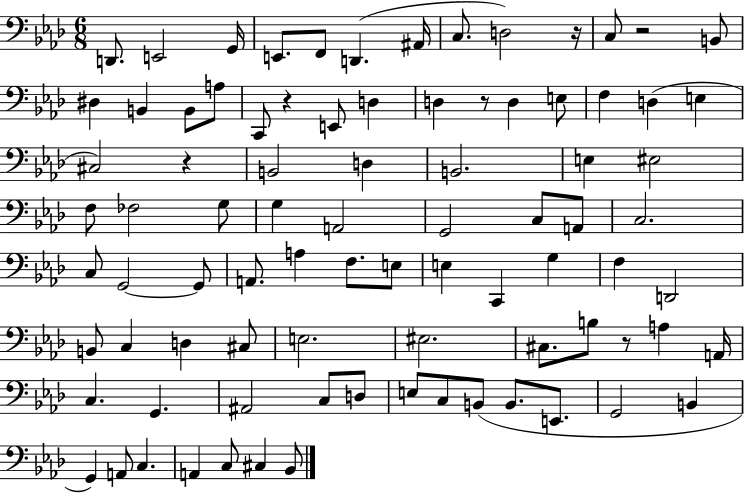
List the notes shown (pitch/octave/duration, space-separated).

D2/e. E2/h G2/s E2/e. F2/e D2/q. A#2/s C3/e. D3/h R/s C3/e R/h B2/e D#3/q B2/q B2/e A3/e C2/e R/q E2/e D3/q D3/q R/e D3/q E3/e F3/q D3/q E3/q C#3/h R/q B2/h D3/q B2/h. E3/q E#3/h F3/e Fb3/h G3/e G3/q A2/h G2/h C3/e A2/e C3/h. C3/e G2/h G2/e A2/e. A3/q F3/e. E3/e E3/q C2/q G3/q F3/q D2/h B2/e C3/q D3/q C#3/e E3/h. E#3/h. C#3/e. B3/e R/e A3/q A2/s C3/q. G2/q. A#2/h C3/e D3/e E3/e C3/e B2/e B2/e. E2/e. G2/h B2/q G2/q A2/e C3/q. A2/q C3/e C#3/q Bb2/e